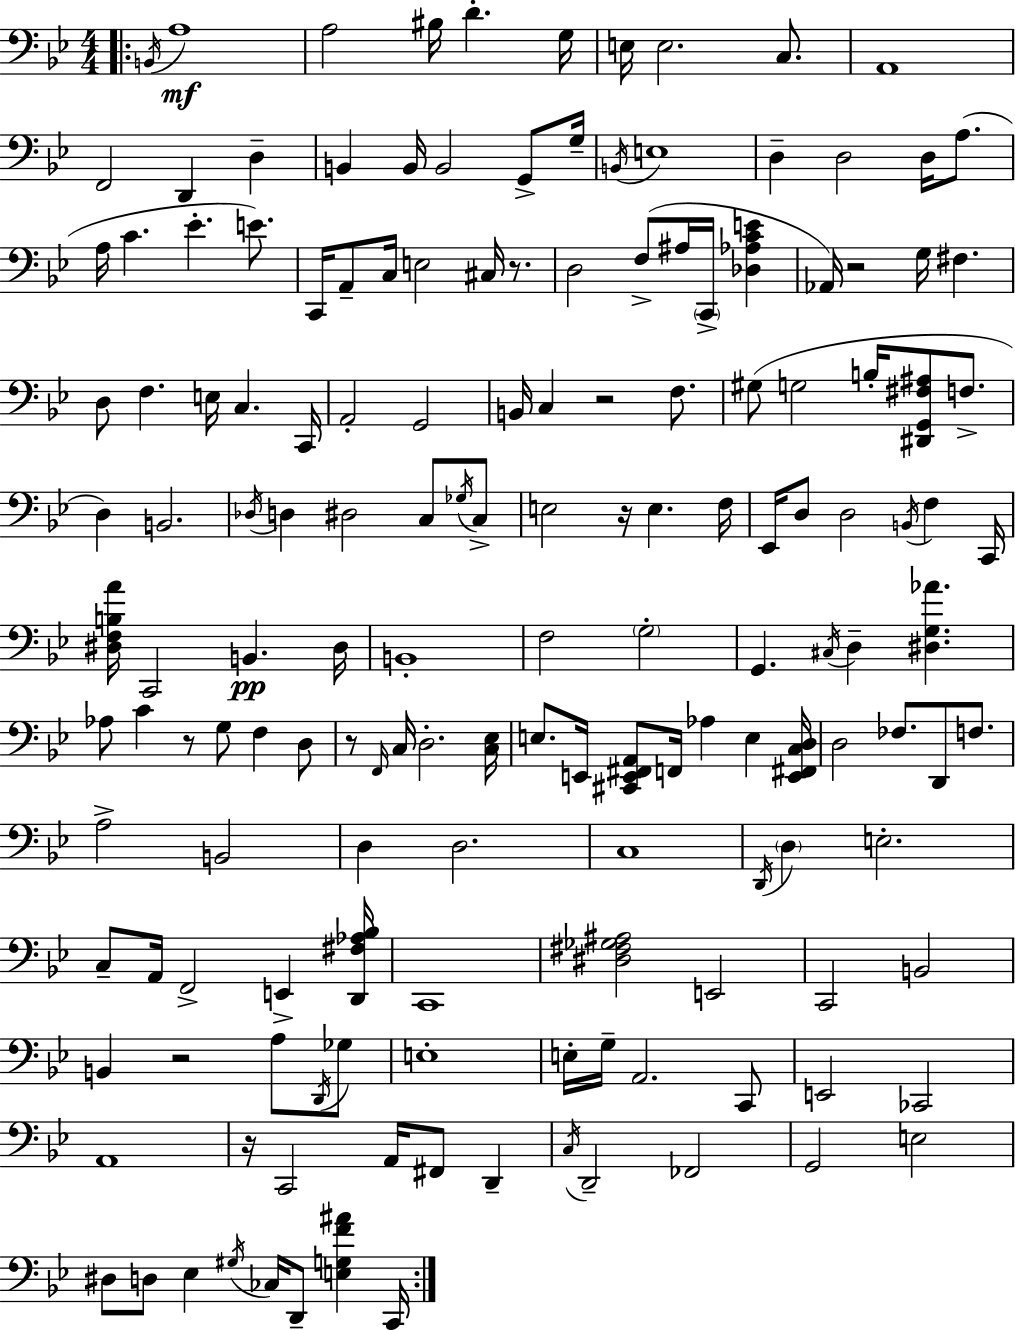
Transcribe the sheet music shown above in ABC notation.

X:1
T:
M:4/4
L:1/8
K:Bb clef=bass
|: {/=B,,/2} !mf!A,8 | A,4 ^B,/2 .D3 G,/2 | =E,/2 =E,6 C,3/2 | A,,8 |
F,,4 D,,2 !tenuto!D,2 | =B,,2 =B,,/2 =B,,4 !accent!G,, !tenuto!G,/2 | {/=B,,/2} =E,8 | !tenuto!D,2 D,4 D,/2 (A,3/2 |
A,/2 C3 .E3 =E3/2) | C,,/2 !tenuto!A,, C,/2 =E,4 ^C,/2 z3/2 | D,4 (!accent!F, ^A,/2 !accent!C,,/2 [_D,_A,C=E]2 | _A,,/2) z4 G,/2 ^F,3 |
D, F,3 =E,/2 C,3 C,,/2 | .A,,4 G,,4 | =B,,/2 C,2 z4 F,3/2 | (^G, =G,4 .=B,/2 [^D,,=G,,^F,^A,] !accent!=F,3/2 |
D,2) =B,,6 | {/_D,/2} =D,2 ^D,4 C, {/_G,/2} !accent!C, | =E,4 z/2 =E,3 F,/2 | E,,/2 D, D,4 {/=B,,/2} F,2 C,,/2 |
[^D,F,=B,A]/2 C,,4 !pp!=B,,3 ^D,/2 | .=B,,8 | F,4 .G,4 | G,,3 {/^C,/2} !tenuto!D,2 [^D,G,_A]3 |
_A, C2 z G, F,2 D, | z {F,,/2} C,/2 .D,6 [C,E,]/2 | =E,3/2 =E,,/2 [^C,,=E,,^F,,A,,] =F,,/2 _A,2 =E,2 [=E,,^F,,=C,D,]/2 | D,4 _F,3/2 D,, =F,3/2 |
!accent!A,4 =B,,4 | D,2 D,6 | C,8 | {/D,,/2} D,2 .=E,6 |
!tenuto!C, A,,/2 !accent!F,,4 !accent!=E,,2 [D,,^F,_A,B,]/2 | C,,8 | [^D,^F,_G,^A,]4 =E,,4 | C,,4 =B,,4 |
=B,,2 z4 A, {/D,,/2} _G, | .=E,8 | .=E,/2 !tenuto!G,/2 A,,6 C,, | =E,,4 _C,,4 |
A,,8 | z/2 C,,4 A,,/2 ^F,, !tenuto!D,,2 | {/C,/2} !tenuto!D,,4 _F,,4 | G,,4 =E,4 |
^D, =D, E,2 {/^G,/2} _C,/2 !tenuto!=D,, [=E,=G,F^A]2 =C,,/2 :|